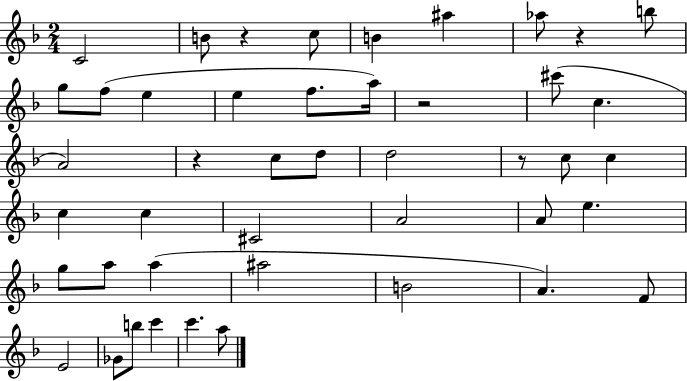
C4/h B4/e R/q C5/e B4/q A#5/q Ab5/e R/q B5/e G5/e F5/e E5/q E5/q F5/e. A5/s R/h C#6/e C5/q. A4/h R/q C5/e D5/e D5/h R/e C5/e C5/q C5/q C5/q C#4/h A4/h A4/e E5/q. G5/e A5/e A5/q A#5/h B4/h A4/q. F4/e E4/h Gb4/e B5/e C6/q C6/q. A5/e